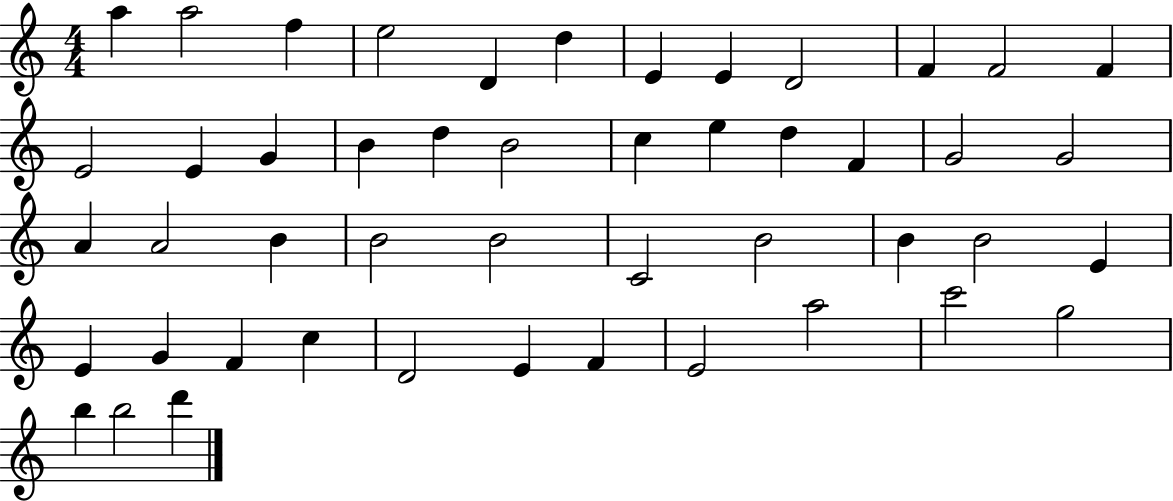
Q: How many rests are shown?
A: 0